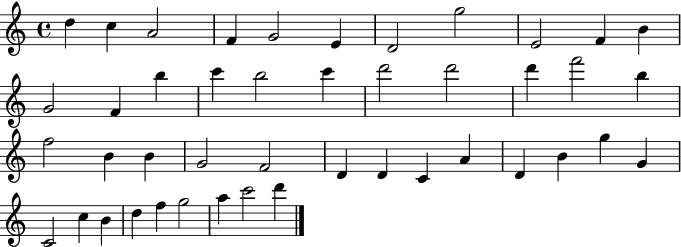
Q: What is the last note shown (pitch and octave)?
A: D6